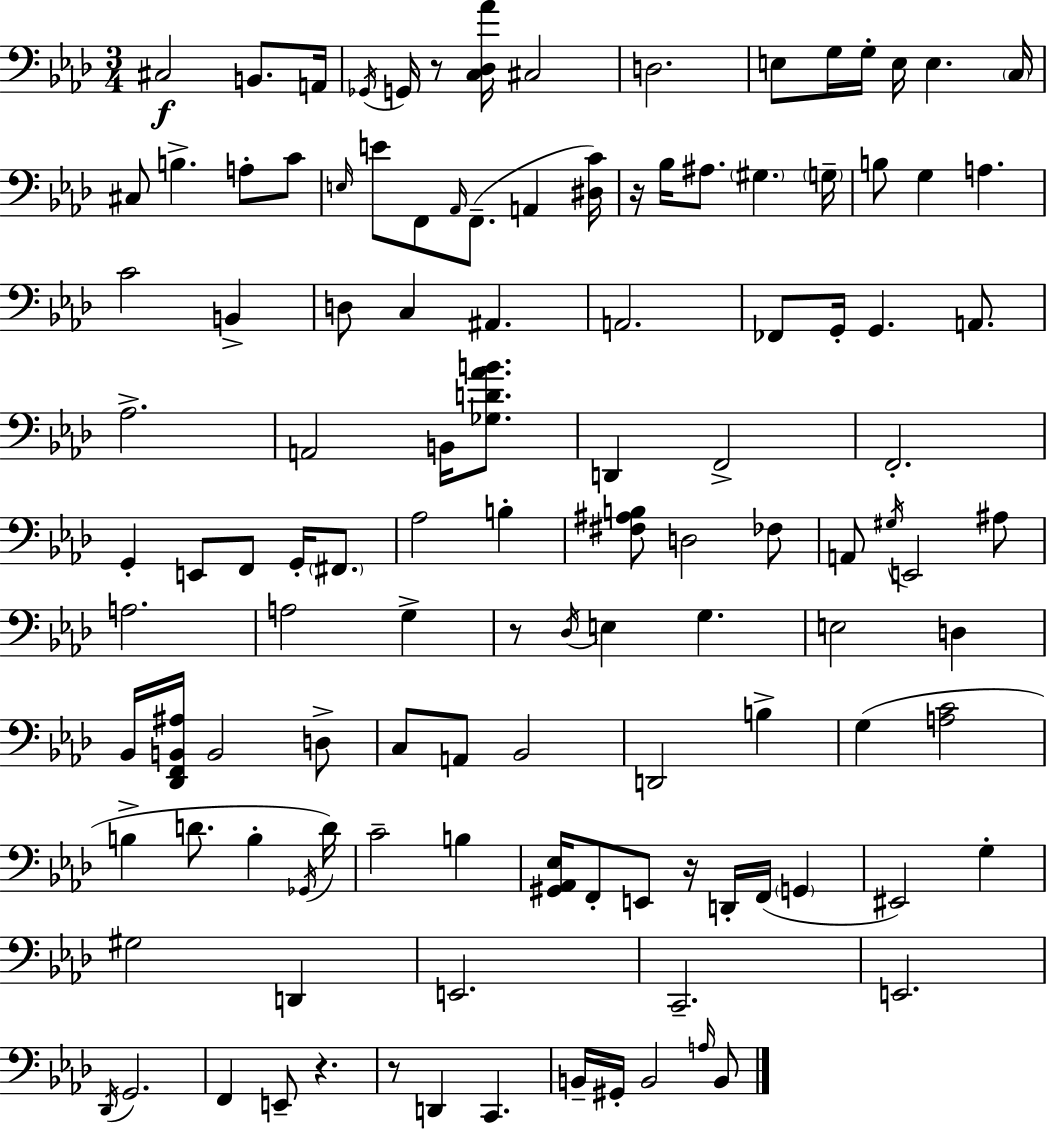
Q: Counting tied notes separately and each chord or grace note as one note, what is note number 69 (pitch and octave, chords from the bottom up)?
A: G3